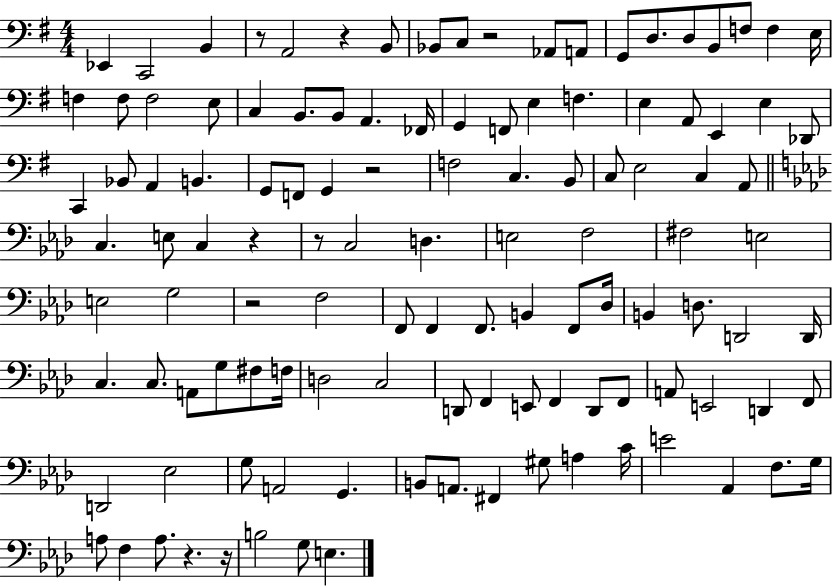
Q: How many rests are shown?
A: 9